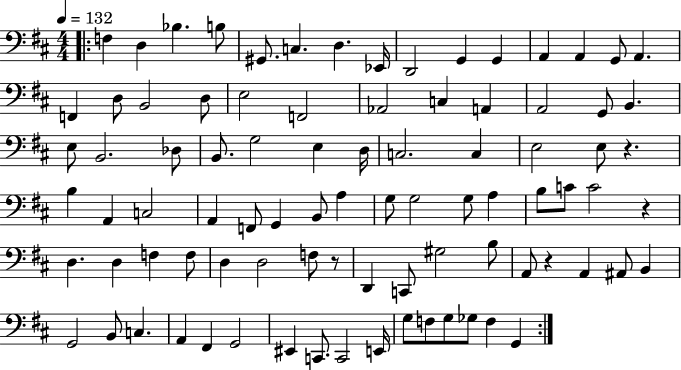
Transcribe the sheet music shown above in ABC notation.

X:1
T:
M:4/4
L:1/8
Q:1/4=132
K:D clef=bass
|: =F,2 D,2 _B,3 =B, | ^G,,3/2 =C,3 D,3 _E,,/2 | D,,4 G,,2 G,,2 | A,,2 A,,2 G,, A,,3 |
=F,,2 D, B,,4 D, | E,4 =F,,4 | _A,,4 =C,2 =A,,2 | A,,4 G,, B,,3 |
E, B,,6 _D, | B,,3/2 G,4 E,2 D,/2 | =C,6 =C,2 | E,4 E, z3 |
B,2 A,,2 =C,4 | A,,2 =F,, G,,2 B,, A,2 | G, G,4 G, A,2 | B, =C =C4 z2 |
D,3 D,2 =F,2 =F, | D,2 D,4 =F, z | D,,2 =C,, ^G,4 B, | A,, z2 A,,2 ^A,, B,,2 |
G,,4 B,, =C,3 | A,,2 F,,2 G,,4 | ^E,,2 =C,,3/2 =C,,4 =E,,/2 | G, =F, G, _G, =F,2 =G,,2 :|